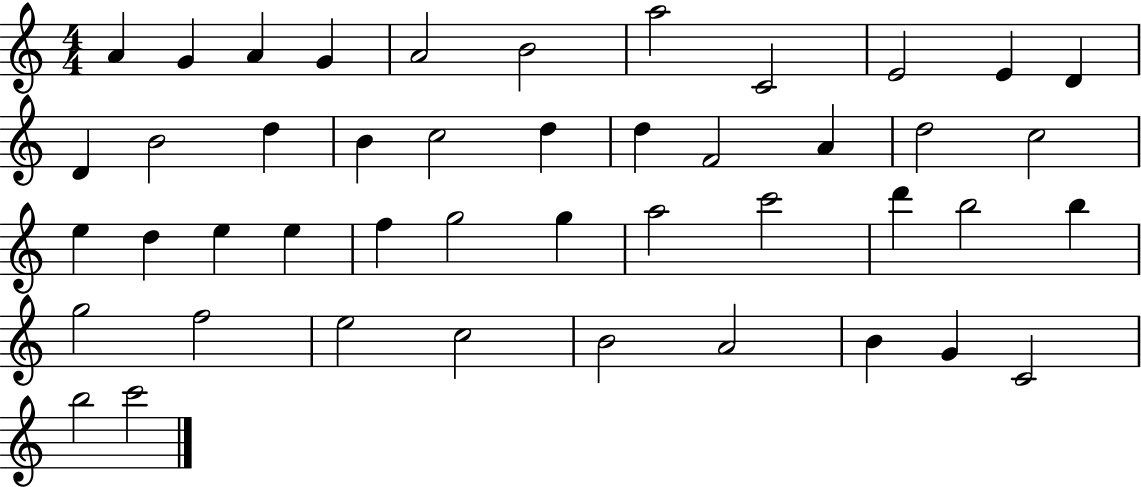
{
  \clef treble
  \numericTimeSignature
  \time 4/4
  \key c \major
  a'4 g'4 a'4 g'4 | a'2 b'2 | a''2 c'2 | e'2 e'4 d'4 | \break d'4 b'2 d''4 | b'4 c''2 d''4 | d''4 f'2 a'4 | d''2 c''2 | \break e''4 d''4 e''4 e''4 | f''4 g''2 g''4 | a''2 c'''2 | d'''4 b''2 b''4 | \break g''2 f''2 | e''2 c''2 | b'2 a'2 | b'4 g'4 c'2 | \break b''2 c'''2 | \bar "|."
}